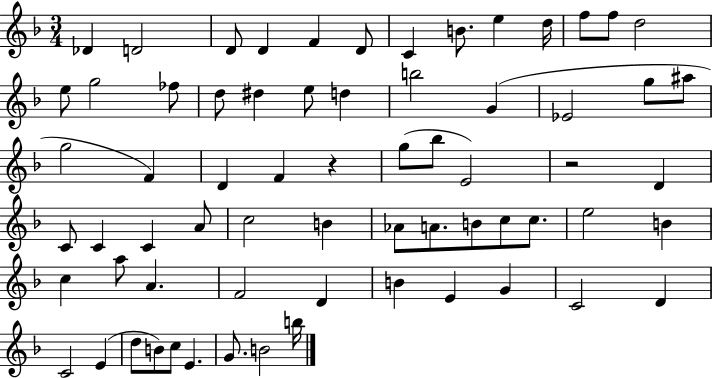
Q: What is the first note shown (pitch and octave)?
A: Db4